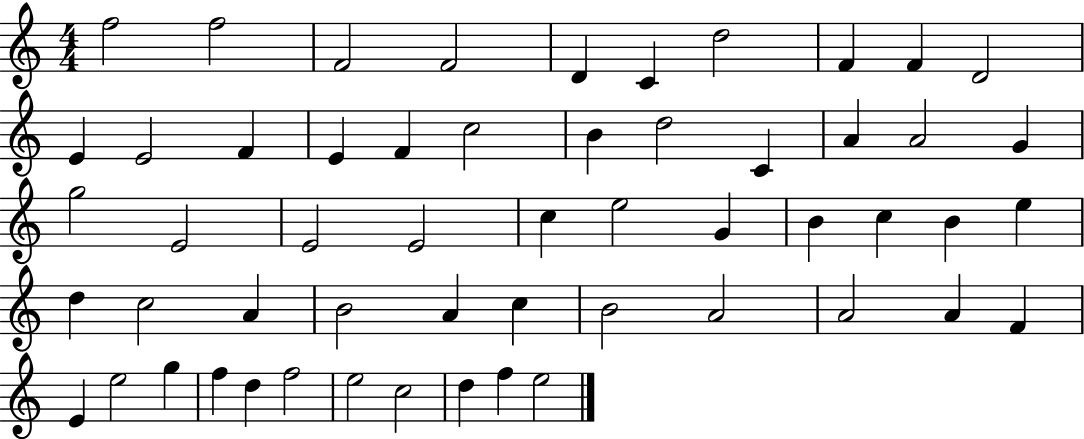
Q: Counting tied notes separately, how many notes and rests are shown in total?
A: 55